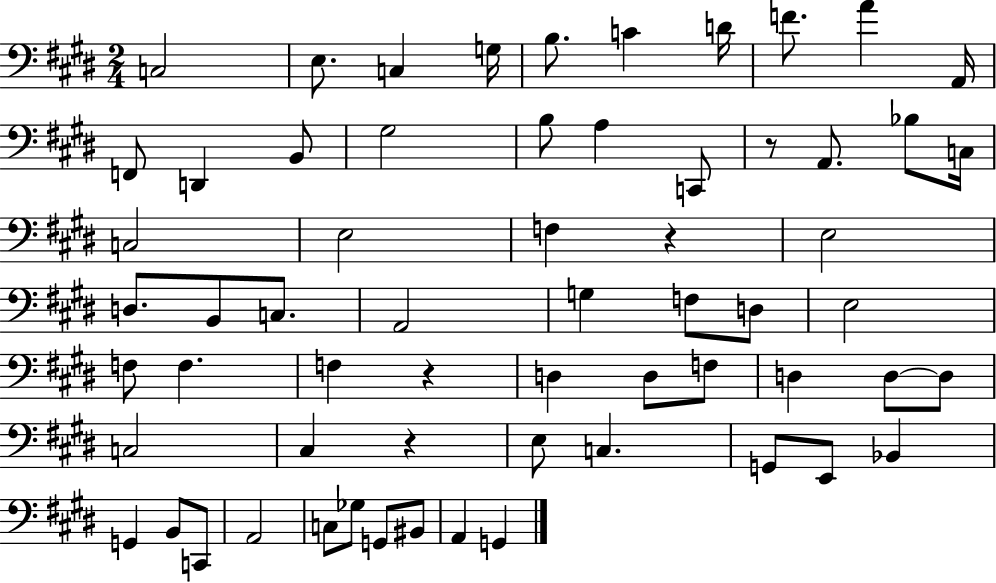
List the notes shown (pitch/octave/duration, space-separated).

C3/h E3/e. C3/q G3/s B3/e. C4/q D4/s F4/e. A4/q A2/s F2/e D2/q B2/e G#3/h B3/e A3/q C2/e R/e A2/e. Bb3/e C3/s C3/h E3/h F3/q R/q E3/h D3/e. B2/e C3/e. A2/h G3/q F3/e D3/e E3/h F3/e F3/q. F3/q R/q D3/q D3/e F3/e D3/q D3/e D3/e C3/h C#3/q R/q E3/e C3/q. G2/e E2/e Bb2/q G2/q B2/e C2/e A2/h C3/e Gb3/e G2/e B#2/e A2/q G2/q